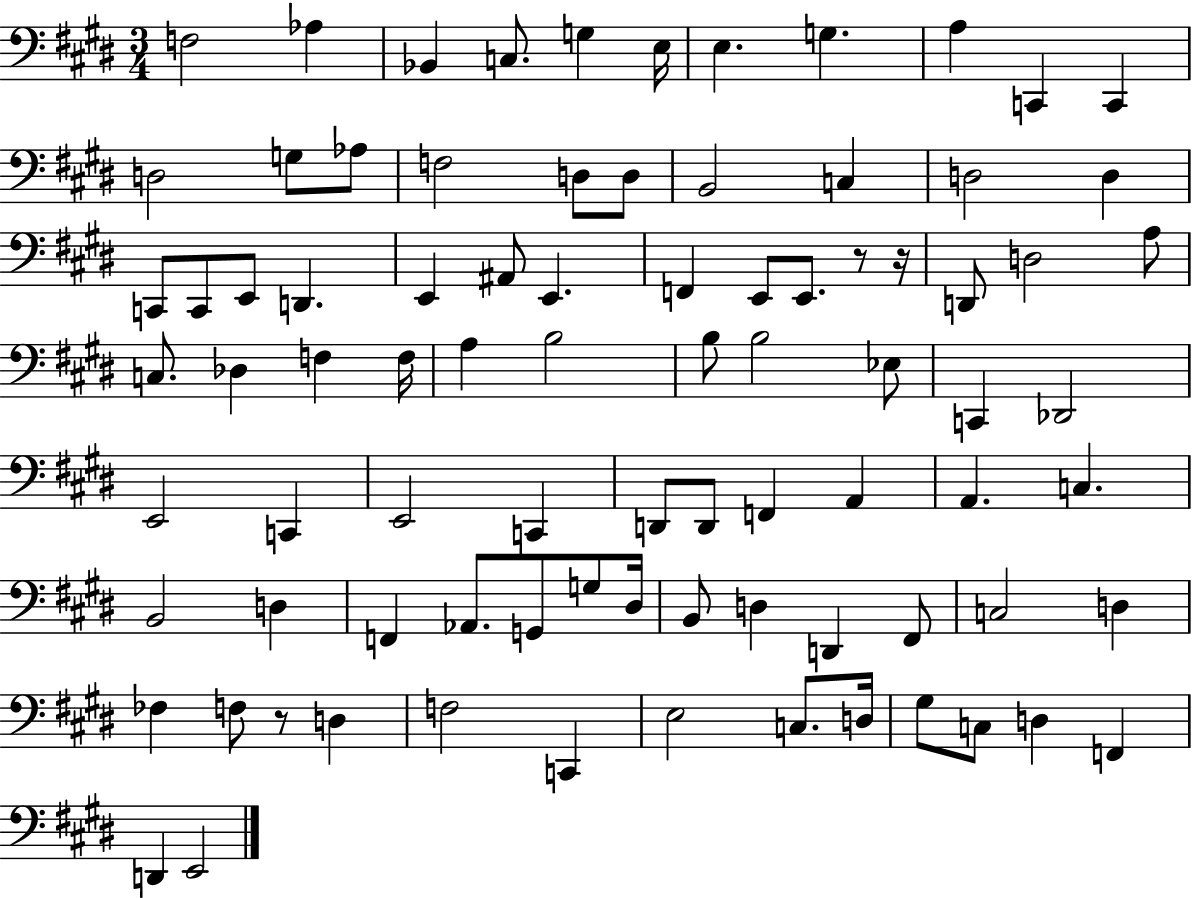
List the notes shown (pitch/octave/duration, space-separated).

F3/h Ab3/q Bb2/q C3/e. G3/q E3/s E3/q. G3/q. A3/q C2/q C2/q D3/h G3/e Ab3/e F3/h D3/e D3/e B2/h C3/q D3/h D3/q C2/e C2/e E2/e D2/q. E2/q A#2/e E2/q. F2/q E2/e E2/e. R/e R/s D2/e D3/h A3/e C3/e. Db3/q F3/q F3/s A3/q B3/h B3/e B3/h Eb3/e C2/q Db2/h E2/h C2/q E2/h C2/q D2/e D2/e F2/q A2/q A2/q. C3/q. B2/h D3/q F2/q Ab2/e. G2/e G3/e D#3/s B2/e D3/q D2/q F#2/e C3/h D3/q Fb3/q F3/e R/e D3/q F3/h C2/q E3/h C3/e. D3/s G#3/e C3/e D3/q F2/q D2/q E2/h